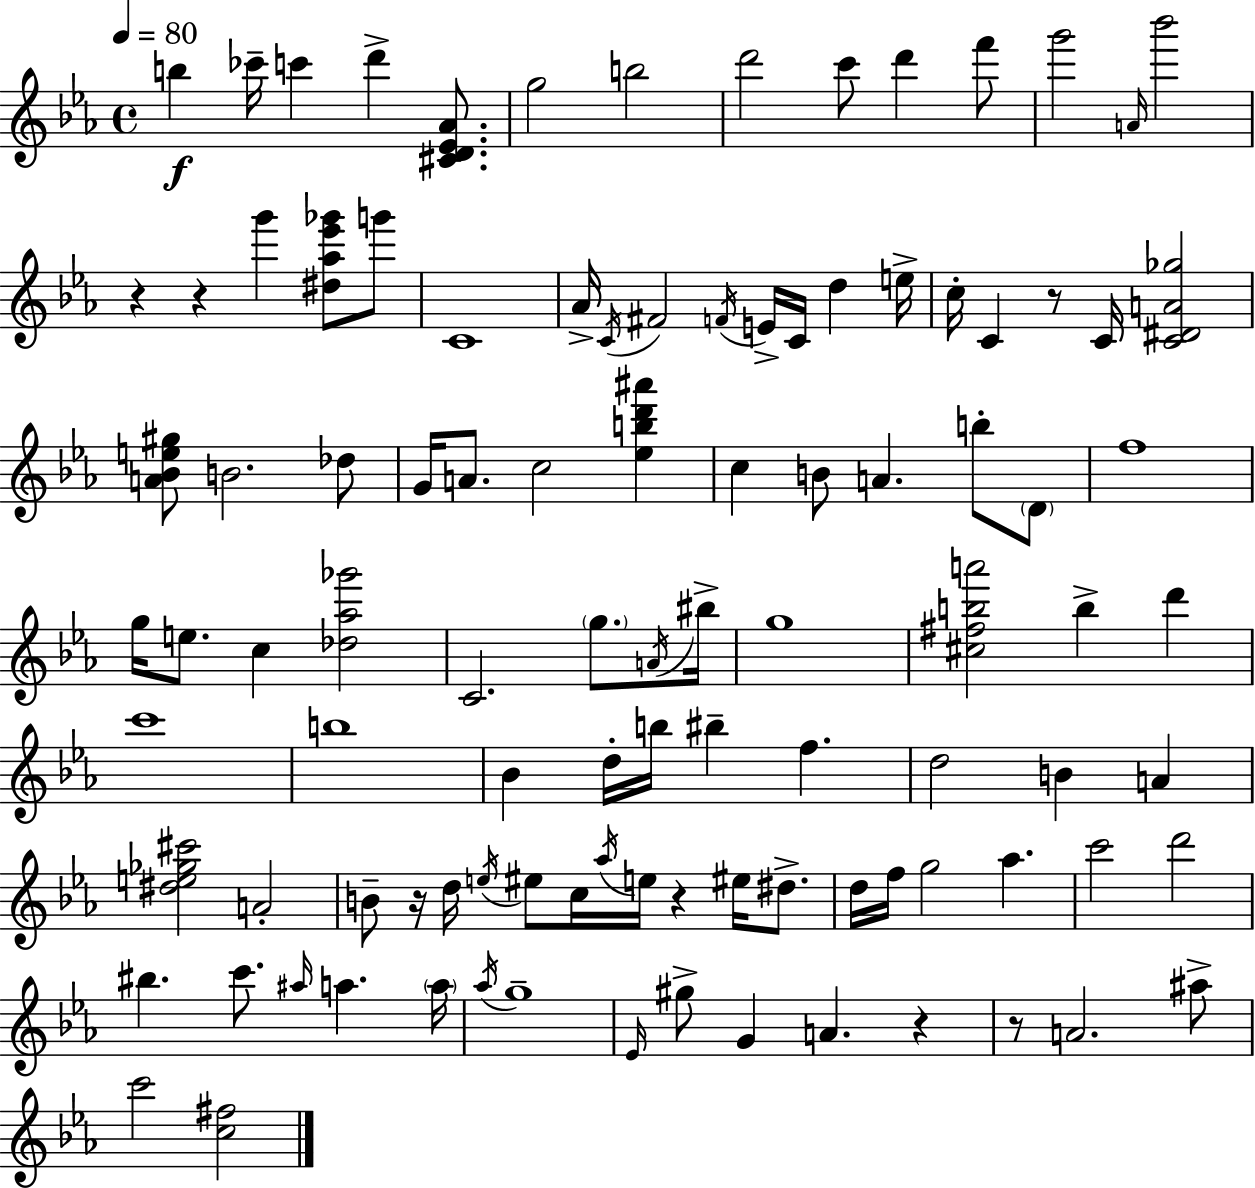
X:1
T:
M:C
L:1/8
Q:1/4=80
K:Cm
!f!=b2 !tenuto!_c'/2 =c'2 !accent!d'2 [^CDEA]3/2 | g4 =b4 | d'4 c' d'2 f' | g'4 {=A/2} b'4 |
z2 z2 g'2 [^dae'_g'] =g' | C8 | !accent!A/2 {/C/2} ^F4 {/=F/2} !accent!=E/2 C/2 d2 !accent!=e/2 | .c/2 C2 z C/2 [C^D=A_g]4 |
[=AB=e^g] =B6 _d | G/2 =A3/2 c4 [e=bd'^a']2 | c2 =B =A3 .=b D | f8 |
g/2 =e3/2 c2 [_da_g']4 | C6 g3/2 {/=A/2} !accent!^b/2 | g8 | [^c^f=b=a']4 !accent!=b2 d'2 |
c'8 | =b8 | B2 .d/2 =b/2 !tenuto!^b2 f3 | d4 =B2 =A2 |
[^d=e_g^c']4 .=A4 | !tenuto!=B z/2 d/2 {/=e/2} ^e c/2 {/a/2} =e/2 z2 ^e/2 !accent!^d3/2 | d/2 f/2 g4 a3 | c'4 d'4 |
^b3 c'3/2 {^a/2} =a3 =a/2 | {/a/2} !tenuto!g8 | {E/2} !accent!^g =G2 =A3 z2 | z =A6 !accent!^a |
c'4 [c^f]4 |]